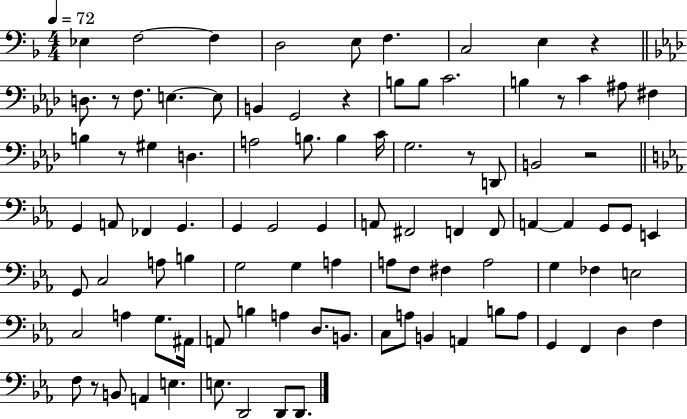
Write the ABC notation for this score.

X:1
T:
M:4/4
L:1/8
Q:1/4=72
K:F clef=bass
_E,2 F,4- F,2 | D,4 E, F,3 | C,4 E,2 z2 ||
K:Ab clef=bass
=D,3/2 z F,3/2 =E,3- =E, | =B,,2 G,,4 z2 | =B, =B, C6 | =B,2 z C2 ^A, ^F,2 |
=B,2 z ^G,2 =D,3 | =A,4 =B,3/2 =B,2 C/2 | G,6 z =D,, | =B,,4 z4 ||
K:Eb clef=bass
G,,2 =A,, _F,,2 G,,3 | G,,2 G,,4 G,,2 | =A,, ^F,,4 =F,,2 =F,, | =A,,2- =A,,2 G,, G,, =E,,2 |
G,, C,4 =A, =B,2 | G,4 G,2 =A,2 | =A, F, ^F,2 =A,4 | G,2 _F,2 =E,4 |
C,4 =A,2 G,3/2 ^A,,/2 | =A,, =B,2 =A,2 D,3/2 =B,,3/2 | C, =A, =B,,2 =A,,2 =B, =A, | G,,2 F,,2 D,2 F,2 |
F, z =B,, =A,,2 =E,3 | =E,3/2 D,,4 D,, D,,3/2 |]